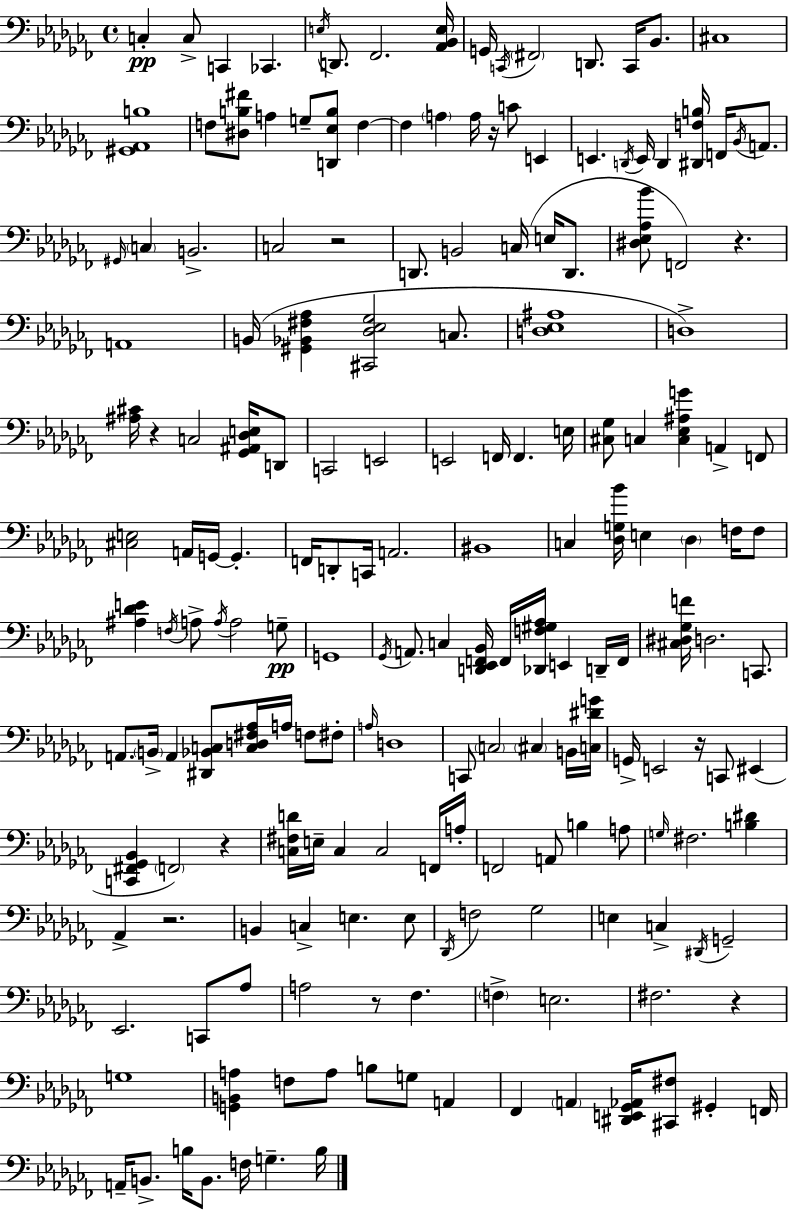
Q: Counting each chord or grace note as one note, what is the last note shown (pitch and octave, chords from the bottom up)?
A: B3